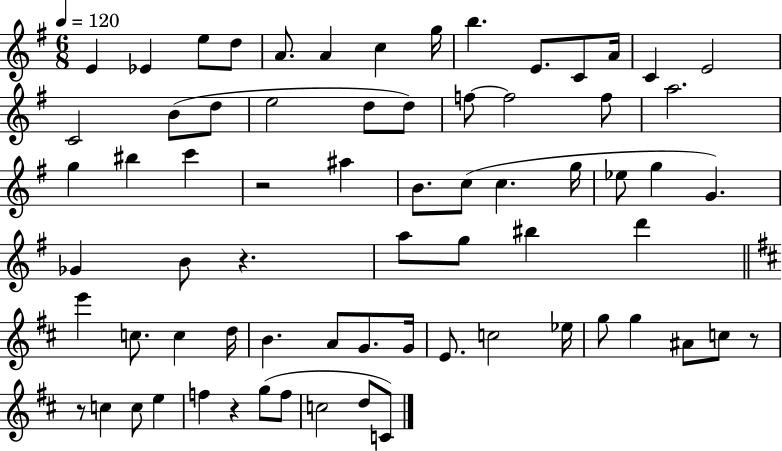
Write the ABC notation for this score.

X:1
T:
M:6/8
L:1/8
Q:1/4=120
K:G
E2 _E2 =e d | A3/2 A2 c2 g/2 | b3 E3/2 C A/2 | C2 E4 |
C4 (B d | e4 d d) | =f- =f4 =f | a6 |
g2 ^b2 c'2 | z4 ^a2 | B3/2 (c c3 g/2 | _e g2 G3) |
_G2 B z3 | a g ^b2 d'2 ||
K:D
e'2 =c3/2 =c2 d/2 | B3 A G3/2 G/2 | E3/2 =c4 _e/2 | g g2 ^A =c z |
z =c2 =c e2 | =f2 z2 (g =f | =c4 d =C) |]